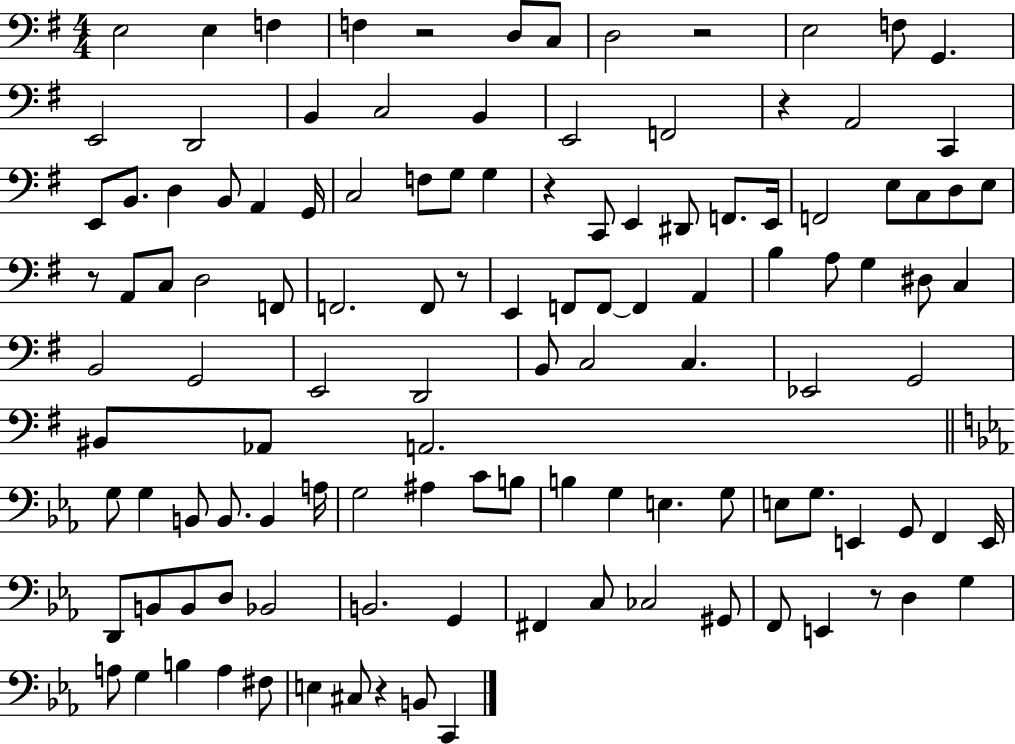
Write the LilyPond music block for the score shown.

{
  \clef bass
  \numericTimeSignature
  \time 4/4
  \key g \major
  e2 e4 f4 | f4 r2 d8 c8 | d2 r2 | e2 f8 g,4. | \break e,2 d,2 | b,4 c2 b,4 | e,2 f,2 | r4 a,2 c,4 | \break e,8 b,8. d4 b,8 a,4 g,16 | c2 f8 g8 g4 | r4 c,8 e,4 dis,8 f,8. e,16 | f,2 e8 c8 d8 e8 | \break r8 a,8 c8 d2 f,8 | f,2. f,8 r8 | e,4 f,8 f,8~ f,4 a,4 | b4 a8 g4 dis8 c4 | \break b,2 g,2 | e,2 d,2 | b,8 c2 c4. | ees,2 g,2 | \break bis,8 aes,8 a,2. | \bar "||" \break \key ees \major g8 g4 b,8 b,8. b,4 a16 | g2 ais4 c'8 b8 | b4 g4 e4. g8 | e8 g8. e,4 g,8 f,4 e,16 | \break d,8 b,8 b,8 d8 bes,2 | b,2. g,4 | fis,4 c8 ces2 gis,8 | f,8 e,4 r8 d4 g4 | \break a8 g4 b4 a4 fis8 | e4 cis8 r4 b,8 c,4 | \bar "|."
}